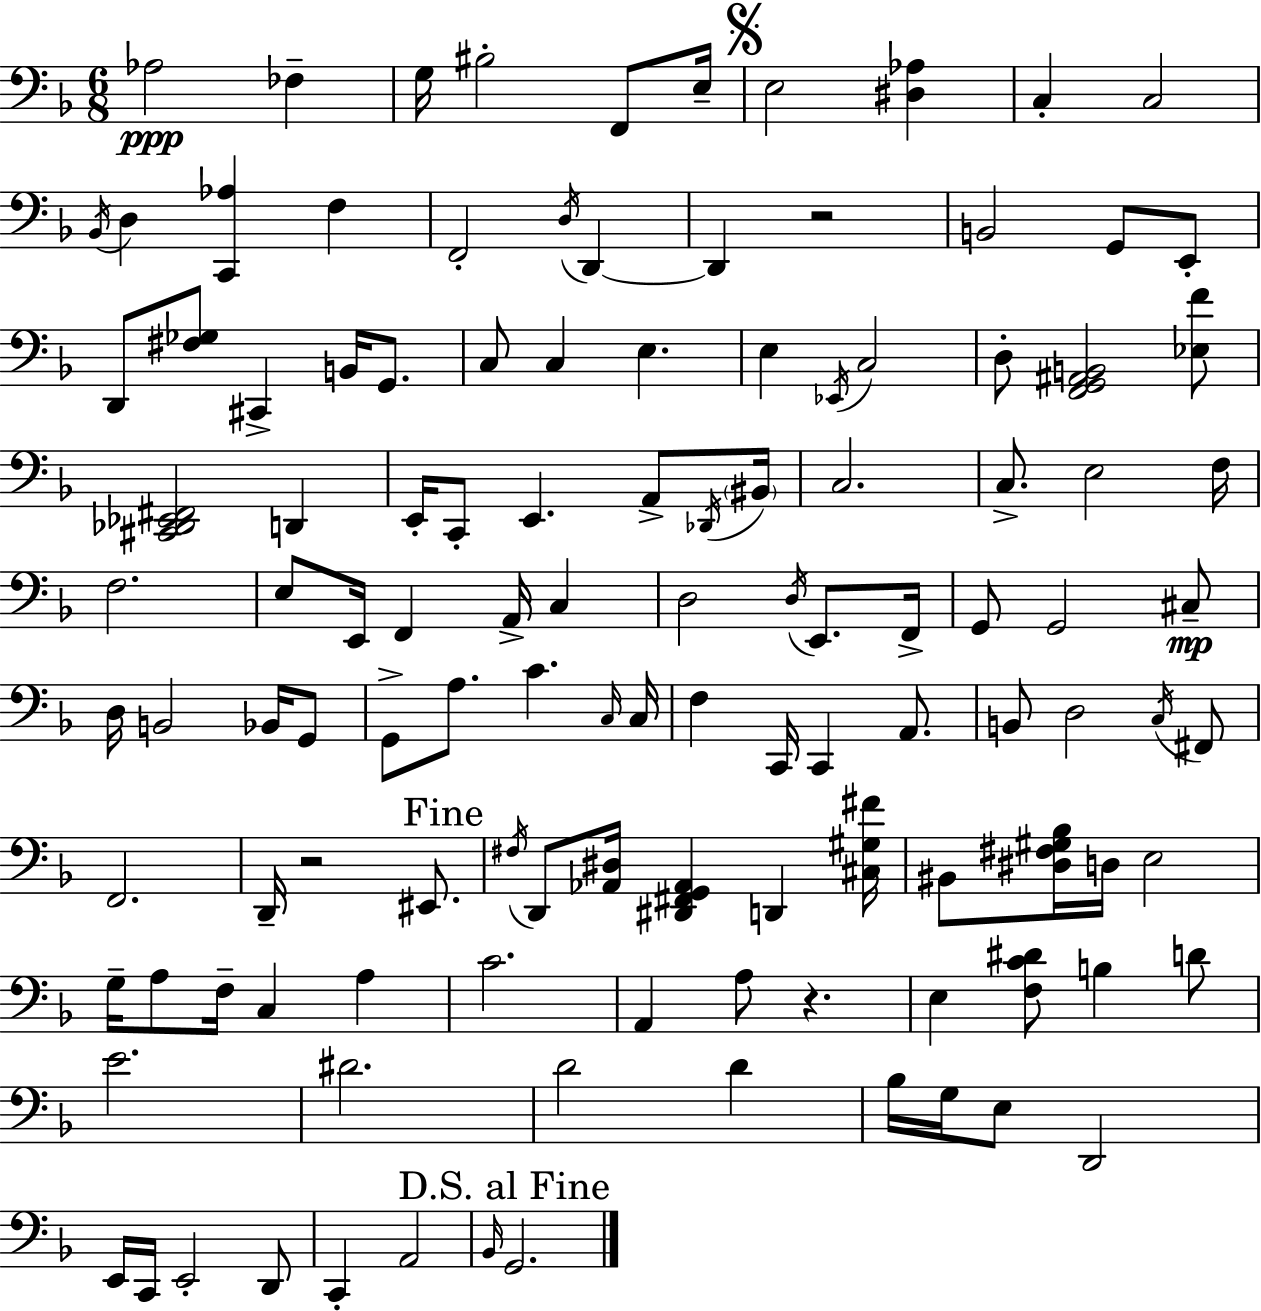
X:1
T:
M:6/8
L:1/8
K:Dm clef=bass
!ppp!_A,4 !tenuto!_F,2 | G,/2 .^B,4 F,, !tenuto!E,/2 !segno!| E,4 [^D,_A,]2 | .C,2 C,4 |
{/B,,/2} D,2 [C,,_A,]2 F,2 | .F,,4 {/D,/2} D,,2- | D,,2 z4 | =B,,4 G,, .E,, |
D,, [^F,_G,] !accent!^C,,2 =B,,/2 =G,,3/2 | C, C,2 E,3 | E,2 {/_E,,/2} C,4 | .D, [F,,G,,^A,,=B,,]4 [_E,F] |
[^C,,_D,,_E,,^F,,]4 =D,,2 | .E,,/2 .C,, E,,3 !accent!A,, {/_D,,/2} ^B,,/2 | C,6 | !accent!C,3/2 E,4 F,/2 |
F,6 | E, E,,/2 F,,2 !accent!A,,/2 C,2 | D,4 {/D,/2} E,,3/2 !accent!F,,/2 | G,, G,,4 !mp!!tenuto!^C, |
D,/2 =B,,4 _B,,/2 G,, | !accent!G,, A,3/2 C3 {C,/2} C,/2 | F,2 C,,/2 C,,2 A,,3/2 | =B,, D,4 {/C,/2} ^F,, |
F,,6 | !tenuto!D,,/2 z4 ^E,,3/2 "^Fine"| {/^F,/2} D,, [_A,,^D,]/2 [^D,,^F,,G,,_A,,]2 =D,,2 [^C,^G,^F]/2 | ^B,, [^D,^F,^G,_B,]/2 =D,/2 E,4 |
!tenuto!G,/2 A, !tenuto!F,/2 C,2 A,2 | C6 | A,,2 A, z3 | E,2 [F,C^D] =B,2 =D |
E6 | ^D6 | D4 D2 | B,/2 G,/2 E, D,,4 |
E,,/2 C,,/2 .E,,4 D,, | .C,,2 A,,4 | {B,,/2} G,,6 "^D.S. al Fine"|]